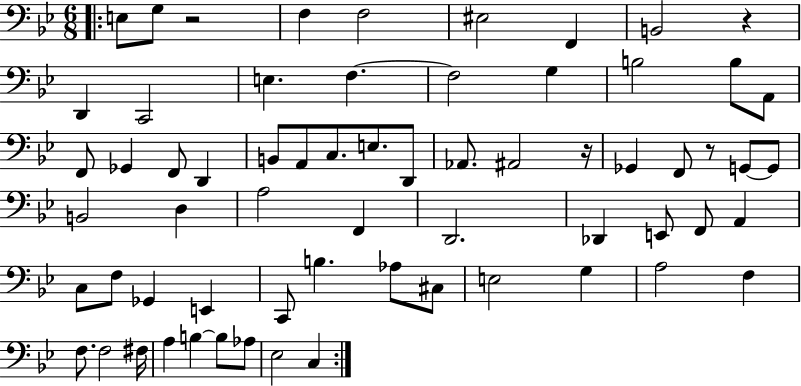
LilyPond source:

{
  \clef bass
  \numericTimeSignature
  \time 6/8
  \key bes \major
  \repeat volta 2 { \bar ".|:" e8 g8 r2 | f4 f2 | eis2 f,4 | b,2 r4 | \break d,4 c,2 | e4. f4.~ | f2 g4 | b2 b8 a,8 | \break f,8 ges,4 f,8 d,4 | b,8 a,8 c8. e8. d,8 | aes,8. ais,2 r16 | ges,4 f,8 r8 g,8~ g,8 | \break b,2 d4 | a2 f,4 | d,2. | des,4 e,8 f,8 a,4 | \break c8 f8 ges,4 e,4 | c,8 b4. aes8 cis8 | e2 g4 | a2 f4 | \break f8. f2 fis16 | a4 b4~ b8 aes8 | ees2 c4 | }
}